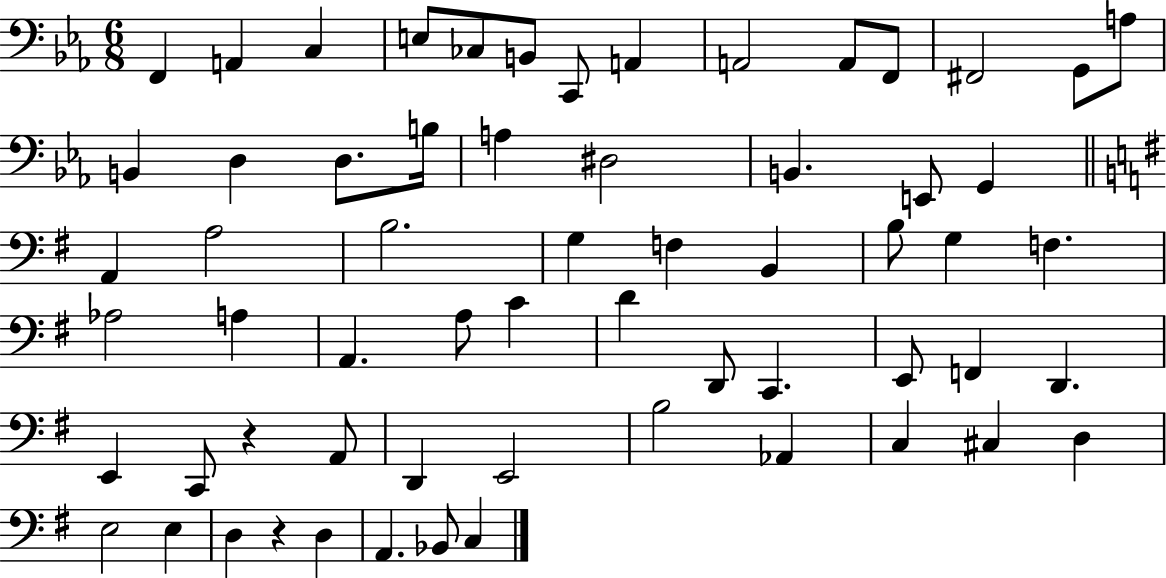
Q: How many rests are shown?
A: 2